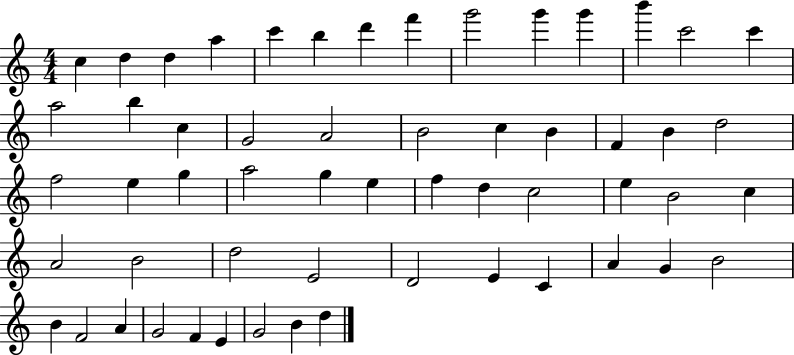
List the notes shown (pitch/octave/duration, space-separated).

C5/q D5/q D5/q A5/q C6/q B5/q D6/q F6/q G6/h G6/q G6/q B6/q C6/h C6/q A5/h B5/q C5/q G4/h A4/h B4/h C5/q B4/q F4/q B4/q D5/h F5/h E5/q G5/q A5/h G5/q E5/q F5/q D5/q C5/h E5/q B4/h C5/q A4/h B4/h D5/h E4/h D4/h E4/q C4/q A4/q G4/q B4/h B4/q F4/h A4/q G4/h F4/q E4/q G4/h B4/q D5/q